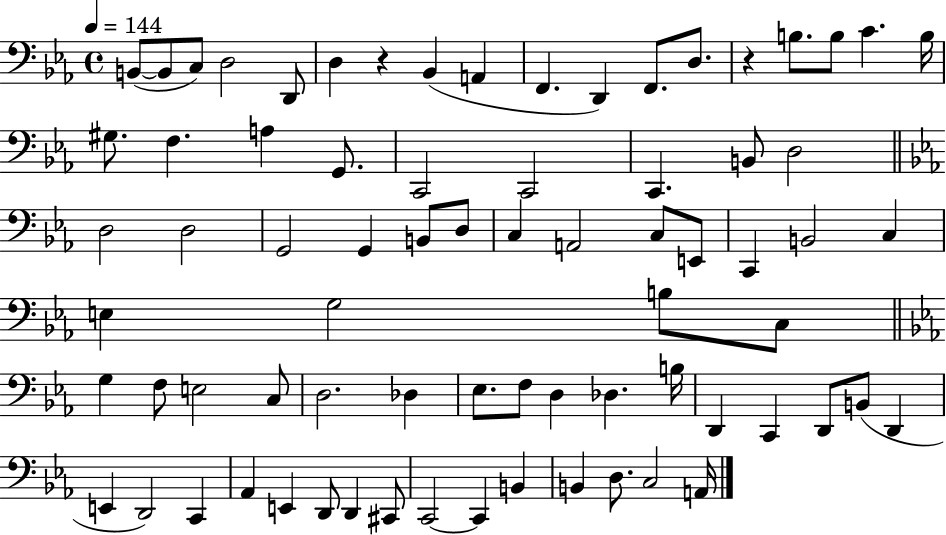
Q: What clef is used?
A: bass